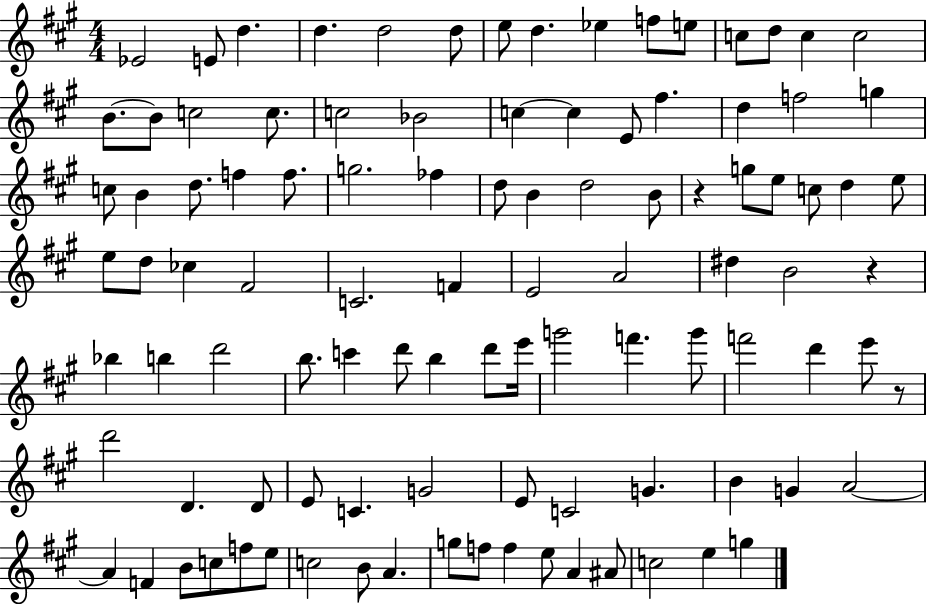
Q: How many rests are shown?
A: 3